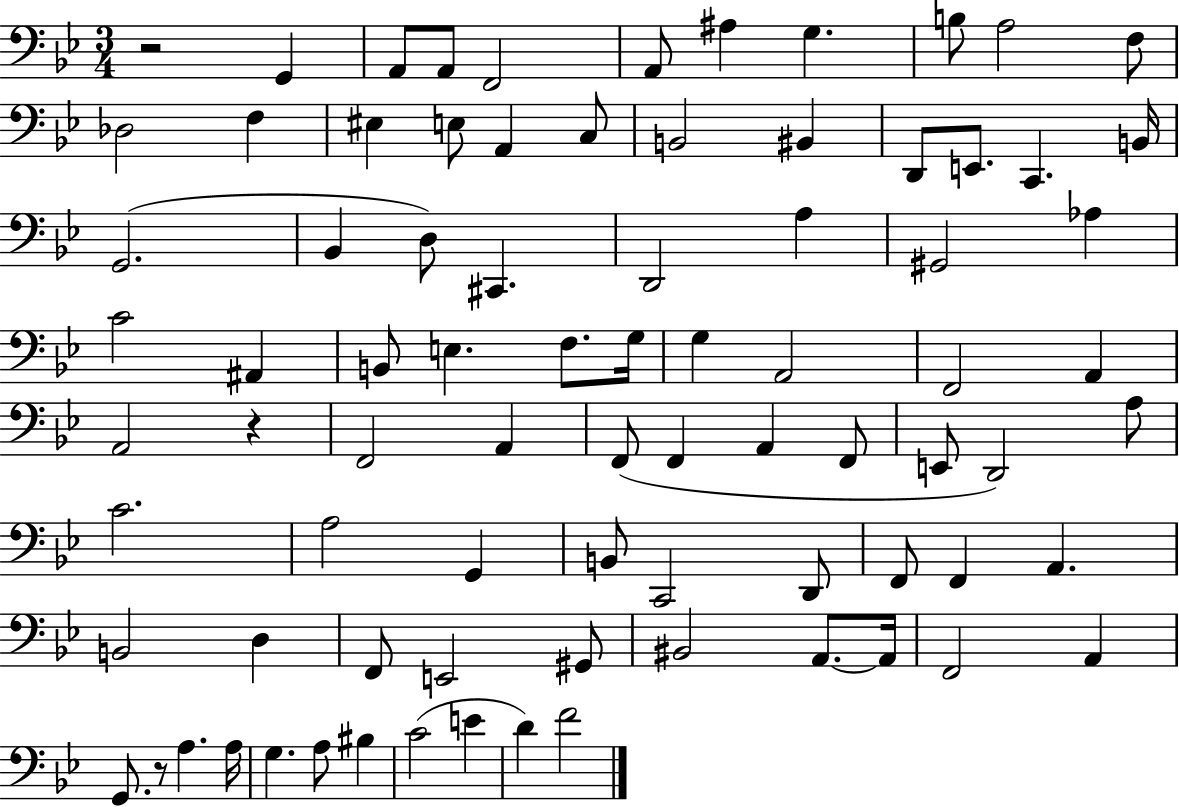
R/h G2/q A2/e A2/e F2/h A2/e A#3/q G3/q. B3/e A3/h F3/e Db3/h F3/q E#3/q E3/e A2/q C3/e B2/h B#2/q D2/e E2/e. C2/q. B2/s G2/h. Bb2/q D3/e C#2/q. D2/h A3/q G#2/h Ab3/q C4/h A#2/q B2/e E3/q. F3/e. G3/s G3/q A2/h F2/h A2/q A2/h R/q F2/h A2/q F2/e F2/q A2/q F2/e E2/e D2/h A3/e C4/h. A3/h G2/q B2/e C2/h D2/e F2/e F2/q A2/q. B2/h D3/q F2/e E2/h G#2/e B#2/h A2/e. A2/s F2/h A2/q G2/e. R/e A3/q. A3/s G3/q. A3/e B#3/q C4/h E4/q D4/q F4/h